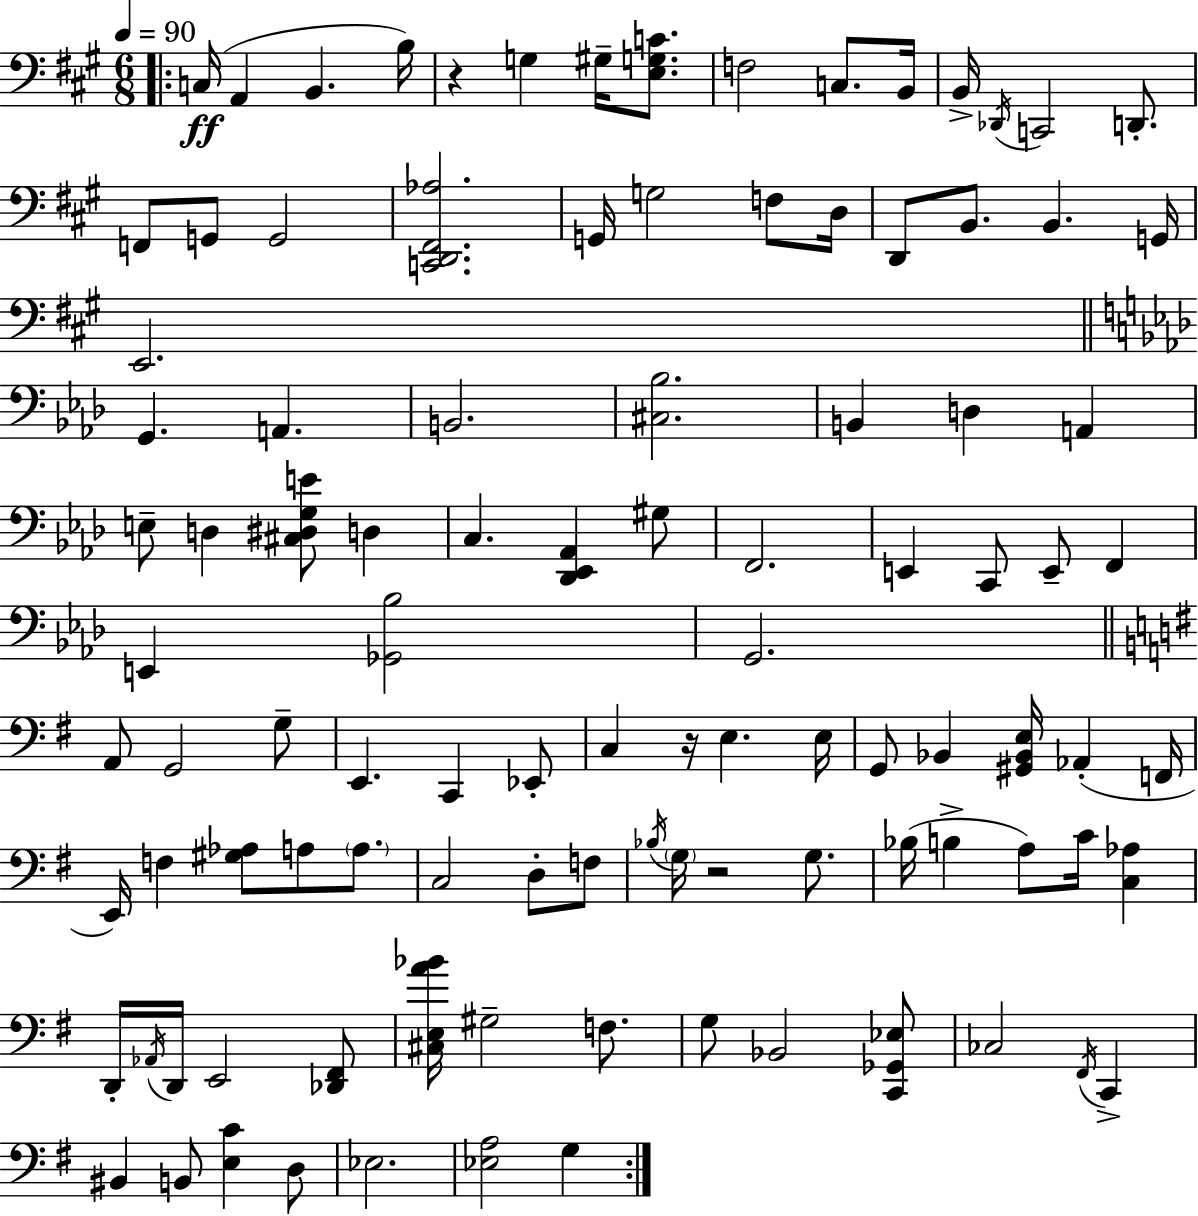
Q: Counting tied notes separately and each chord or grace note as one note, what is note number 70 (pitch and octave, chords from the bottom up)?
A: D3